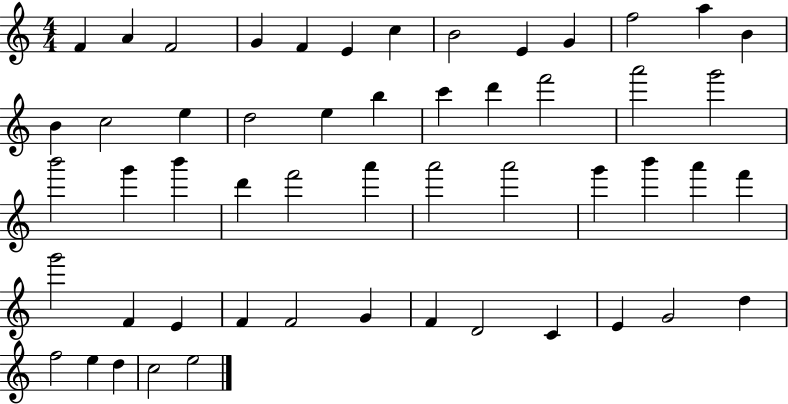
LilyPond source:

{
  \clef treble
  \numericTimeSignature
  \time 4/4
  \key c \major
  f'4 a'4 f'2 | g'4 f'4 e'4 c''4 | b'2 e'4 g'4 | f''2 a''4 b'4 | \break b'4 c''2 e''4 | d''2 e''4 b''4 | c'''4 d'''4 f'''2 | a'''2 g'''2 | \break b'''2 g'''4 b'''4 | d'''4 f'''2 a'''4 | a'''2 a'''2 | g'''4 b'''4 a'''4 f'''4 | \break g'''2 f'4 e'4 | f'4 f'2 g'4 | f'4 d'2 c'4 | e'4 g'2 d''4 | \break f''2 e''4 d''4 | c''2 e''2 | \bar "|."
}